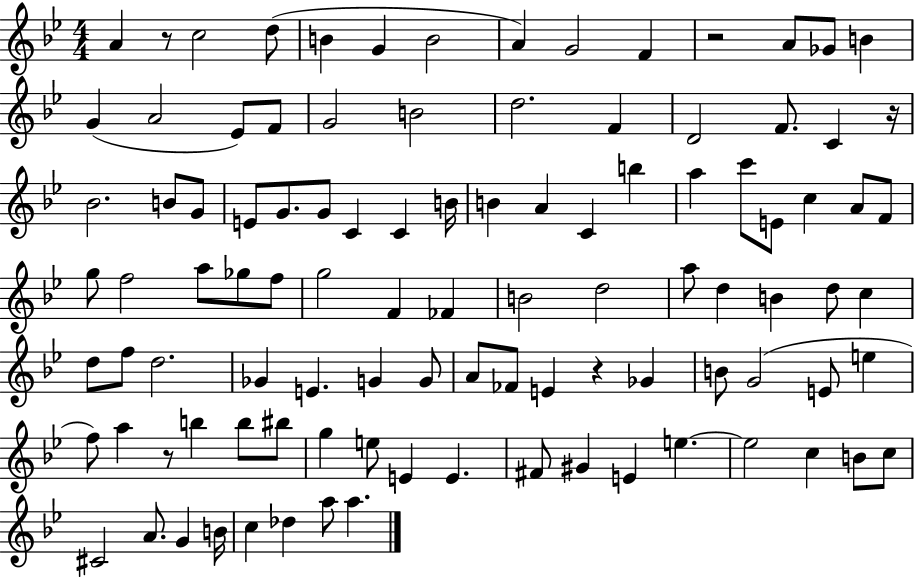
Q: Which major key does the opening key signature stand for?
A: Bb major